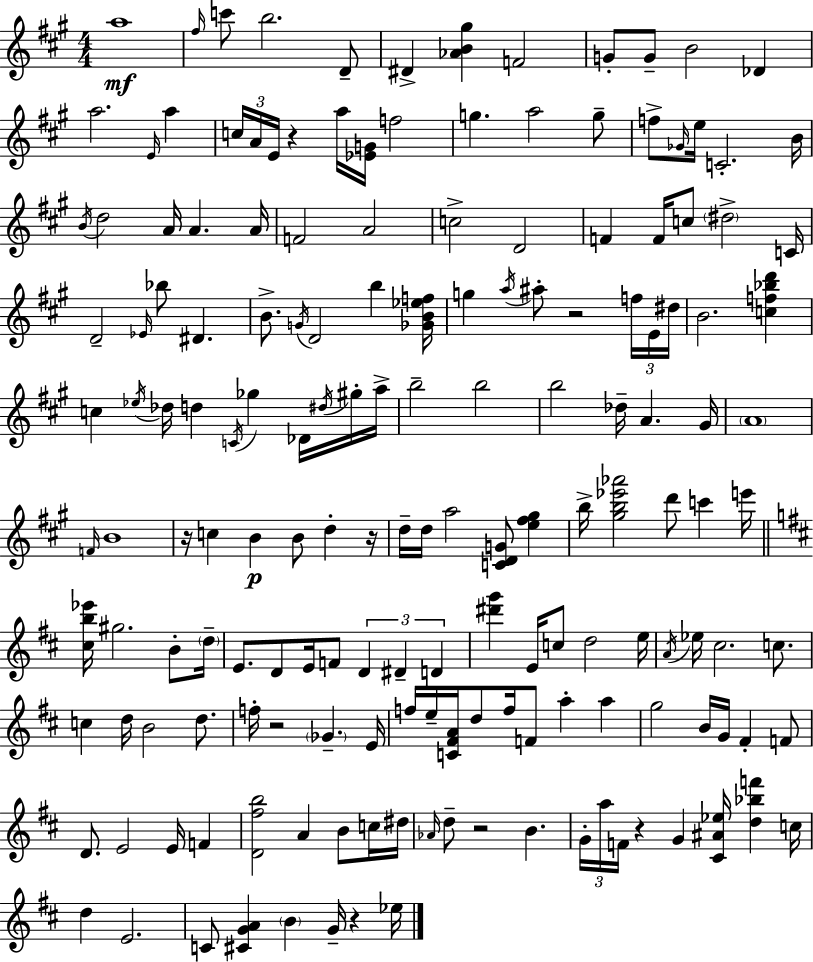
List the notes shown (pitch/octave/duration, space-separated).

A5/w {F#5/s} C6/e B5/h. D4/e D#4/q [Ab4,B4,G#5]/q F4/h G4/e G4/e B4/h Db4/q A5/h. {E4/s} A5/q 3(C5/s A4/s E4/s) R/q A5/s [Eb4,G4]/s F5/h G5/q. A5/h G5/e F5/e {Gb4/s} E5/s C4/h. B4/s {B4/s} D5/h A4/s A4/q. A4/s F4/h A4/h C5/h D4/h F4/q F4/s C5/e D#5/h C4/s D4/h {Eb4/s} Bb5/e D#4/q. B4/e. {G4/s} D4/h B5/q [Gb4,B4,Eb5,F5]/s G5/q {A5/s} A#5/e R/h 3(F5/s E4/s D#5/s) B4/h. [C5,F5,Bb5,D6]/q C5/q {Eb5/s} Db5/s D5/q {C4/s} Gb5/q Db4/s {D#5/s} G#5/s A5/s B5/h B5/h B5/h Db5/s A4/q. G#4/s A4/w {F4/s} B4/w R/s C5/q B4/q B4/e D5/q R/s D5/s D5/s A5/h [C4,D4,G4]/e [E5,F#5,G#5]/q B5/s [G#5,B5,Eb6,Ab6]/h D6/e C6/q E6/s [C#5,B5,Eb6]/s G#5/h. B4/e D5/s E4/e. D4/e E4/s F4/e 3(D4/q D#4/q D4/q) [D#6,G6]/q E4/s C5/e D5/h E5/s {A4/s} Eb5/s C#5/h. C5/e. C5/q D5/s B4/h D5/e. F5/s R/h Gb4/q. E4/s F5/s E5/s [C4,F#4,A4]/s D5/e F5/s F4/e A5/q A5/q G5/h B4/s G4/s F#4/q F4/e D4/e. E4/h E4/s F4/q [D4,F#5,B5]/h A4/q B4/e C5/s D#5/s {Ab4/s} D5/e R/h B4/q. 3(G4/s A5/s F4/s) R/q G4/q [C#4,A#4,Eb5]/s [D5,Bb5,F6]/q C5/s D5/q E4/h. C4/e [C#4,G4,A4]/q B4/q G4/s R/q Eb5/s